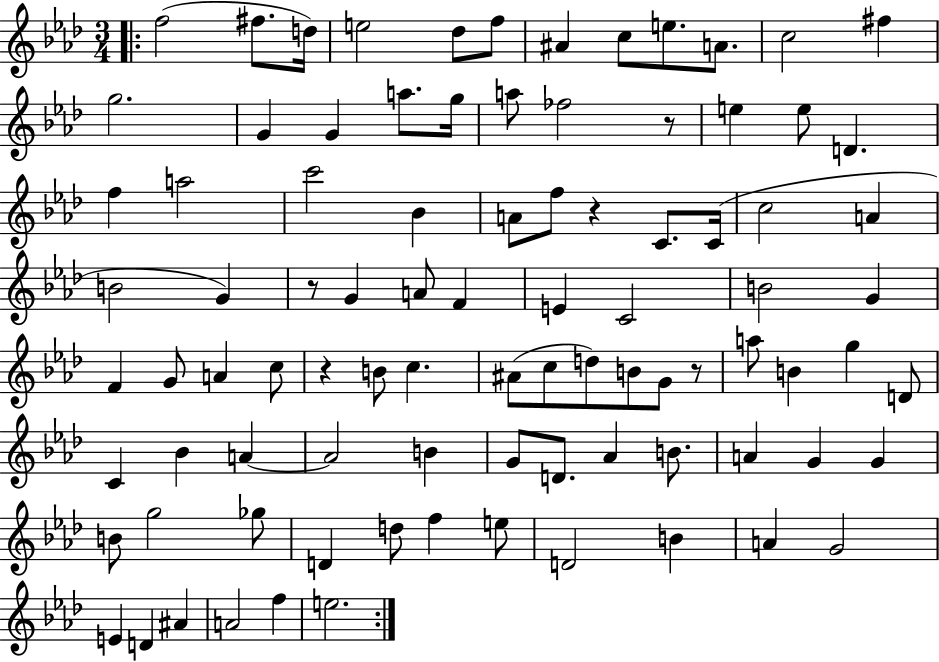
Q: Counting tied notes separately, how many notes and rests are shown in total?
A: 90